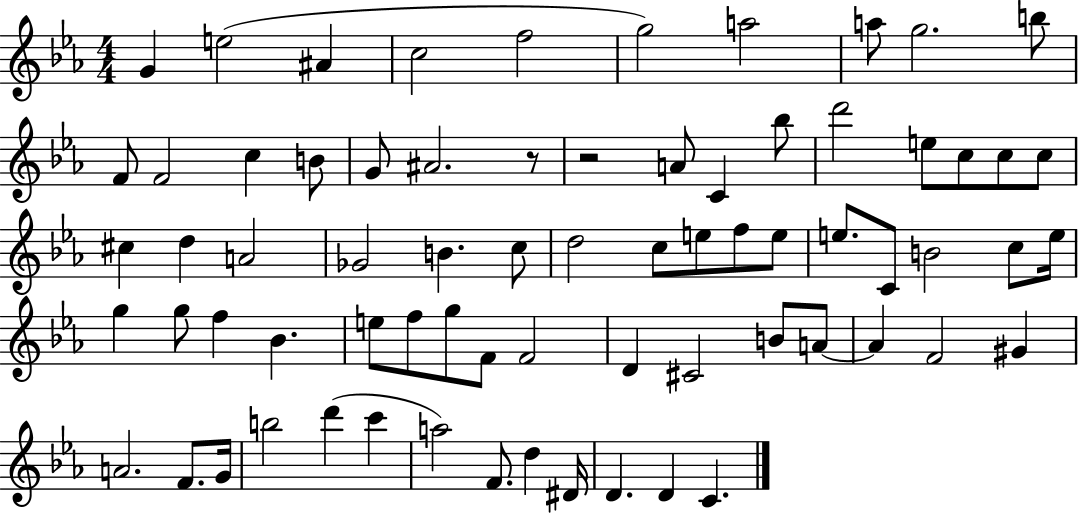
G4/q E5/h A#4/q C5/h F5/h G5/h A5/h A5/e G5/h. B5/e F4/e F4/h C5/q B4/e G4/e A#4/h. R/e R/h A4/e C4/q Bb5/e D6/h E5/e C5/e C5/e C5/e C#5/q D5/q A4/h Gb4/h B4/q. C5/e D5/h C5/e E5/e F5/e E5/e E5/e. C4/e B4/h C5/e E5/s G5/q G5/e F5/q Bb4/q. E5/e F5/e G5/e F4/e F4/h D4/q C#4/h B4/e A4/e A4/q F4/h G#4/q A4/h. F4/e. G4/s B5/h D6/q C6/q A5/h F4/e. D5/q D#4/s D4/q. D4/q C4/q.